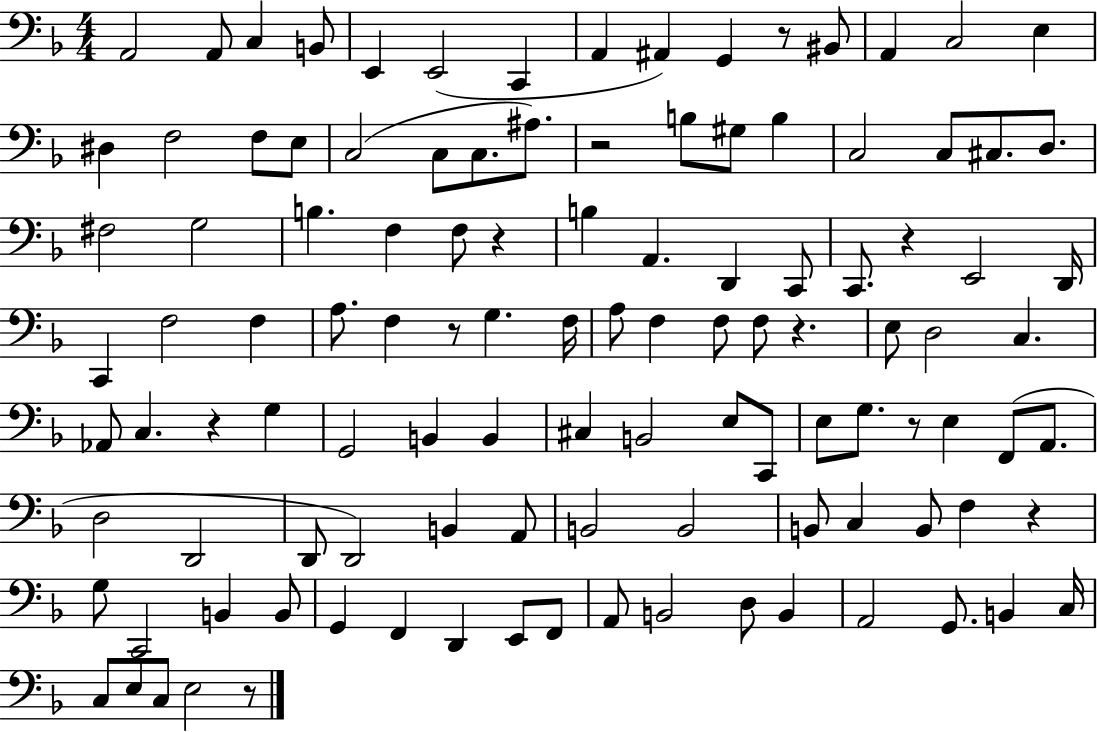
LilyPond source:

{
  \clef bass
  \numericTimeSignature
  \time 4/4
  \key f \major
  a,2 a,8 c4 b,8 | e,4 e,2( c,4 | a,4 ais,4) g,4 r8 bis,8 | a,4 c2 e4 | \break dis4 f2 f8 e8 | c2( c8 c8. ais8.) | r2 b8 gis8 b4 | c2 c8 cis8. d8. | \break fis2 g2 | b4. f4 f8 r4 | b4 a,4. d,4 c,8 | c,8. r4 e,2 d,16 | \break c,4 f2 f4 | a8. f4 r8 g4. f16 | a8 f4 f8 f8 r4. | e8 d2 c4. | \break aes,8 c4. r4 g4 | g,2 b,4 b,4 | cis4 b,2 e8 c,8 | e8 g8. r8 e4 f,8( a,8. | \break d2 d,2 | d,8 d,2) b,4 a,8 | b,2 b,2 | b,8 c4 b,8 f4 r4 | \break g8 c,2 b,4 b,8 | g,4 f,4 d,4 e,8 f,8 | a,8 b,2 d8 b,4 | a,2 g,8. b,4 c16 | \break c8 e8 c8 e2 r8 | \bar "|."
}